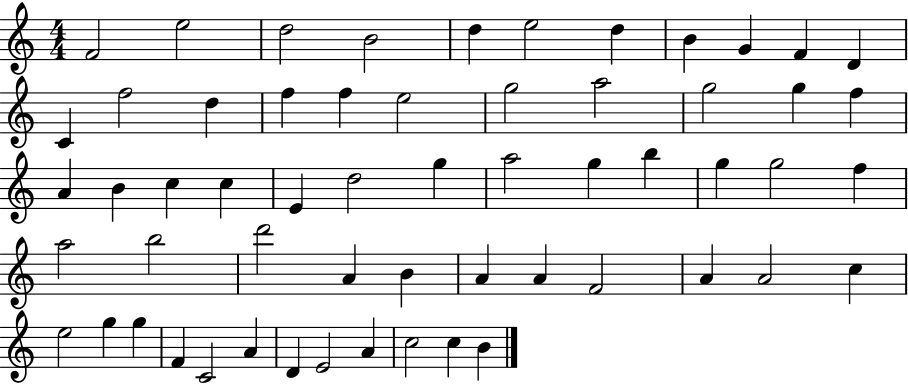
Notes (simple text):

F4/h E5/h D5/h B4/h D5/q E5/h D5/q B4/q G4/q F4/q D4/q C4/q F5/h D5/q F5/q F5/q E5/h G5/h A5/h G5/h G5/q F5/q A4/q B4/q C5/q C5/q E4/q D5/h G5/q A5/h G5/q B5/q G5/q G5/h F5/q A5/h B5/h D6/h A4/q B4/q A4/q A4/q F4/h A4/q A4/h C5/q E5/h G5/q G5/q F4/q C4/h A4/q D4/q E4/h A4/q C5/h C5/q B4/q